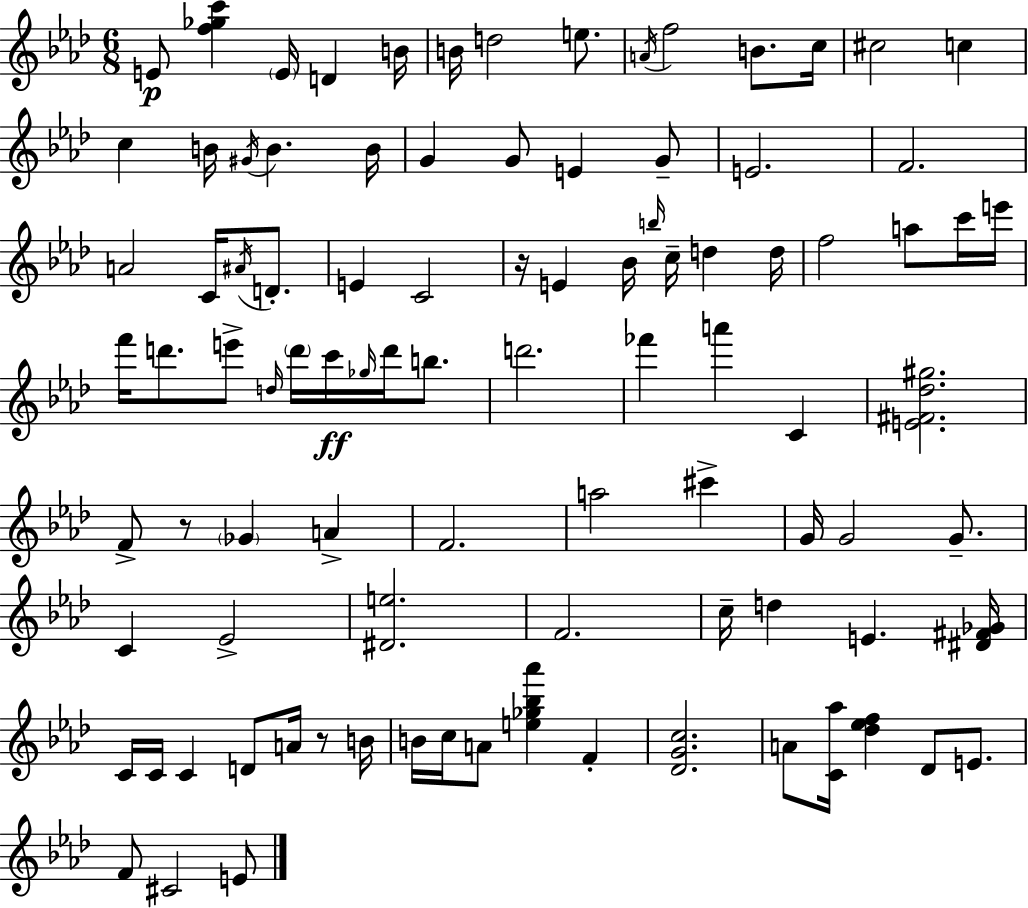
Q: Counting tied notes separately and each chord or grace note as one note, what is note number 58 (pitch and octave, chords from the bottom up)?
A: A4